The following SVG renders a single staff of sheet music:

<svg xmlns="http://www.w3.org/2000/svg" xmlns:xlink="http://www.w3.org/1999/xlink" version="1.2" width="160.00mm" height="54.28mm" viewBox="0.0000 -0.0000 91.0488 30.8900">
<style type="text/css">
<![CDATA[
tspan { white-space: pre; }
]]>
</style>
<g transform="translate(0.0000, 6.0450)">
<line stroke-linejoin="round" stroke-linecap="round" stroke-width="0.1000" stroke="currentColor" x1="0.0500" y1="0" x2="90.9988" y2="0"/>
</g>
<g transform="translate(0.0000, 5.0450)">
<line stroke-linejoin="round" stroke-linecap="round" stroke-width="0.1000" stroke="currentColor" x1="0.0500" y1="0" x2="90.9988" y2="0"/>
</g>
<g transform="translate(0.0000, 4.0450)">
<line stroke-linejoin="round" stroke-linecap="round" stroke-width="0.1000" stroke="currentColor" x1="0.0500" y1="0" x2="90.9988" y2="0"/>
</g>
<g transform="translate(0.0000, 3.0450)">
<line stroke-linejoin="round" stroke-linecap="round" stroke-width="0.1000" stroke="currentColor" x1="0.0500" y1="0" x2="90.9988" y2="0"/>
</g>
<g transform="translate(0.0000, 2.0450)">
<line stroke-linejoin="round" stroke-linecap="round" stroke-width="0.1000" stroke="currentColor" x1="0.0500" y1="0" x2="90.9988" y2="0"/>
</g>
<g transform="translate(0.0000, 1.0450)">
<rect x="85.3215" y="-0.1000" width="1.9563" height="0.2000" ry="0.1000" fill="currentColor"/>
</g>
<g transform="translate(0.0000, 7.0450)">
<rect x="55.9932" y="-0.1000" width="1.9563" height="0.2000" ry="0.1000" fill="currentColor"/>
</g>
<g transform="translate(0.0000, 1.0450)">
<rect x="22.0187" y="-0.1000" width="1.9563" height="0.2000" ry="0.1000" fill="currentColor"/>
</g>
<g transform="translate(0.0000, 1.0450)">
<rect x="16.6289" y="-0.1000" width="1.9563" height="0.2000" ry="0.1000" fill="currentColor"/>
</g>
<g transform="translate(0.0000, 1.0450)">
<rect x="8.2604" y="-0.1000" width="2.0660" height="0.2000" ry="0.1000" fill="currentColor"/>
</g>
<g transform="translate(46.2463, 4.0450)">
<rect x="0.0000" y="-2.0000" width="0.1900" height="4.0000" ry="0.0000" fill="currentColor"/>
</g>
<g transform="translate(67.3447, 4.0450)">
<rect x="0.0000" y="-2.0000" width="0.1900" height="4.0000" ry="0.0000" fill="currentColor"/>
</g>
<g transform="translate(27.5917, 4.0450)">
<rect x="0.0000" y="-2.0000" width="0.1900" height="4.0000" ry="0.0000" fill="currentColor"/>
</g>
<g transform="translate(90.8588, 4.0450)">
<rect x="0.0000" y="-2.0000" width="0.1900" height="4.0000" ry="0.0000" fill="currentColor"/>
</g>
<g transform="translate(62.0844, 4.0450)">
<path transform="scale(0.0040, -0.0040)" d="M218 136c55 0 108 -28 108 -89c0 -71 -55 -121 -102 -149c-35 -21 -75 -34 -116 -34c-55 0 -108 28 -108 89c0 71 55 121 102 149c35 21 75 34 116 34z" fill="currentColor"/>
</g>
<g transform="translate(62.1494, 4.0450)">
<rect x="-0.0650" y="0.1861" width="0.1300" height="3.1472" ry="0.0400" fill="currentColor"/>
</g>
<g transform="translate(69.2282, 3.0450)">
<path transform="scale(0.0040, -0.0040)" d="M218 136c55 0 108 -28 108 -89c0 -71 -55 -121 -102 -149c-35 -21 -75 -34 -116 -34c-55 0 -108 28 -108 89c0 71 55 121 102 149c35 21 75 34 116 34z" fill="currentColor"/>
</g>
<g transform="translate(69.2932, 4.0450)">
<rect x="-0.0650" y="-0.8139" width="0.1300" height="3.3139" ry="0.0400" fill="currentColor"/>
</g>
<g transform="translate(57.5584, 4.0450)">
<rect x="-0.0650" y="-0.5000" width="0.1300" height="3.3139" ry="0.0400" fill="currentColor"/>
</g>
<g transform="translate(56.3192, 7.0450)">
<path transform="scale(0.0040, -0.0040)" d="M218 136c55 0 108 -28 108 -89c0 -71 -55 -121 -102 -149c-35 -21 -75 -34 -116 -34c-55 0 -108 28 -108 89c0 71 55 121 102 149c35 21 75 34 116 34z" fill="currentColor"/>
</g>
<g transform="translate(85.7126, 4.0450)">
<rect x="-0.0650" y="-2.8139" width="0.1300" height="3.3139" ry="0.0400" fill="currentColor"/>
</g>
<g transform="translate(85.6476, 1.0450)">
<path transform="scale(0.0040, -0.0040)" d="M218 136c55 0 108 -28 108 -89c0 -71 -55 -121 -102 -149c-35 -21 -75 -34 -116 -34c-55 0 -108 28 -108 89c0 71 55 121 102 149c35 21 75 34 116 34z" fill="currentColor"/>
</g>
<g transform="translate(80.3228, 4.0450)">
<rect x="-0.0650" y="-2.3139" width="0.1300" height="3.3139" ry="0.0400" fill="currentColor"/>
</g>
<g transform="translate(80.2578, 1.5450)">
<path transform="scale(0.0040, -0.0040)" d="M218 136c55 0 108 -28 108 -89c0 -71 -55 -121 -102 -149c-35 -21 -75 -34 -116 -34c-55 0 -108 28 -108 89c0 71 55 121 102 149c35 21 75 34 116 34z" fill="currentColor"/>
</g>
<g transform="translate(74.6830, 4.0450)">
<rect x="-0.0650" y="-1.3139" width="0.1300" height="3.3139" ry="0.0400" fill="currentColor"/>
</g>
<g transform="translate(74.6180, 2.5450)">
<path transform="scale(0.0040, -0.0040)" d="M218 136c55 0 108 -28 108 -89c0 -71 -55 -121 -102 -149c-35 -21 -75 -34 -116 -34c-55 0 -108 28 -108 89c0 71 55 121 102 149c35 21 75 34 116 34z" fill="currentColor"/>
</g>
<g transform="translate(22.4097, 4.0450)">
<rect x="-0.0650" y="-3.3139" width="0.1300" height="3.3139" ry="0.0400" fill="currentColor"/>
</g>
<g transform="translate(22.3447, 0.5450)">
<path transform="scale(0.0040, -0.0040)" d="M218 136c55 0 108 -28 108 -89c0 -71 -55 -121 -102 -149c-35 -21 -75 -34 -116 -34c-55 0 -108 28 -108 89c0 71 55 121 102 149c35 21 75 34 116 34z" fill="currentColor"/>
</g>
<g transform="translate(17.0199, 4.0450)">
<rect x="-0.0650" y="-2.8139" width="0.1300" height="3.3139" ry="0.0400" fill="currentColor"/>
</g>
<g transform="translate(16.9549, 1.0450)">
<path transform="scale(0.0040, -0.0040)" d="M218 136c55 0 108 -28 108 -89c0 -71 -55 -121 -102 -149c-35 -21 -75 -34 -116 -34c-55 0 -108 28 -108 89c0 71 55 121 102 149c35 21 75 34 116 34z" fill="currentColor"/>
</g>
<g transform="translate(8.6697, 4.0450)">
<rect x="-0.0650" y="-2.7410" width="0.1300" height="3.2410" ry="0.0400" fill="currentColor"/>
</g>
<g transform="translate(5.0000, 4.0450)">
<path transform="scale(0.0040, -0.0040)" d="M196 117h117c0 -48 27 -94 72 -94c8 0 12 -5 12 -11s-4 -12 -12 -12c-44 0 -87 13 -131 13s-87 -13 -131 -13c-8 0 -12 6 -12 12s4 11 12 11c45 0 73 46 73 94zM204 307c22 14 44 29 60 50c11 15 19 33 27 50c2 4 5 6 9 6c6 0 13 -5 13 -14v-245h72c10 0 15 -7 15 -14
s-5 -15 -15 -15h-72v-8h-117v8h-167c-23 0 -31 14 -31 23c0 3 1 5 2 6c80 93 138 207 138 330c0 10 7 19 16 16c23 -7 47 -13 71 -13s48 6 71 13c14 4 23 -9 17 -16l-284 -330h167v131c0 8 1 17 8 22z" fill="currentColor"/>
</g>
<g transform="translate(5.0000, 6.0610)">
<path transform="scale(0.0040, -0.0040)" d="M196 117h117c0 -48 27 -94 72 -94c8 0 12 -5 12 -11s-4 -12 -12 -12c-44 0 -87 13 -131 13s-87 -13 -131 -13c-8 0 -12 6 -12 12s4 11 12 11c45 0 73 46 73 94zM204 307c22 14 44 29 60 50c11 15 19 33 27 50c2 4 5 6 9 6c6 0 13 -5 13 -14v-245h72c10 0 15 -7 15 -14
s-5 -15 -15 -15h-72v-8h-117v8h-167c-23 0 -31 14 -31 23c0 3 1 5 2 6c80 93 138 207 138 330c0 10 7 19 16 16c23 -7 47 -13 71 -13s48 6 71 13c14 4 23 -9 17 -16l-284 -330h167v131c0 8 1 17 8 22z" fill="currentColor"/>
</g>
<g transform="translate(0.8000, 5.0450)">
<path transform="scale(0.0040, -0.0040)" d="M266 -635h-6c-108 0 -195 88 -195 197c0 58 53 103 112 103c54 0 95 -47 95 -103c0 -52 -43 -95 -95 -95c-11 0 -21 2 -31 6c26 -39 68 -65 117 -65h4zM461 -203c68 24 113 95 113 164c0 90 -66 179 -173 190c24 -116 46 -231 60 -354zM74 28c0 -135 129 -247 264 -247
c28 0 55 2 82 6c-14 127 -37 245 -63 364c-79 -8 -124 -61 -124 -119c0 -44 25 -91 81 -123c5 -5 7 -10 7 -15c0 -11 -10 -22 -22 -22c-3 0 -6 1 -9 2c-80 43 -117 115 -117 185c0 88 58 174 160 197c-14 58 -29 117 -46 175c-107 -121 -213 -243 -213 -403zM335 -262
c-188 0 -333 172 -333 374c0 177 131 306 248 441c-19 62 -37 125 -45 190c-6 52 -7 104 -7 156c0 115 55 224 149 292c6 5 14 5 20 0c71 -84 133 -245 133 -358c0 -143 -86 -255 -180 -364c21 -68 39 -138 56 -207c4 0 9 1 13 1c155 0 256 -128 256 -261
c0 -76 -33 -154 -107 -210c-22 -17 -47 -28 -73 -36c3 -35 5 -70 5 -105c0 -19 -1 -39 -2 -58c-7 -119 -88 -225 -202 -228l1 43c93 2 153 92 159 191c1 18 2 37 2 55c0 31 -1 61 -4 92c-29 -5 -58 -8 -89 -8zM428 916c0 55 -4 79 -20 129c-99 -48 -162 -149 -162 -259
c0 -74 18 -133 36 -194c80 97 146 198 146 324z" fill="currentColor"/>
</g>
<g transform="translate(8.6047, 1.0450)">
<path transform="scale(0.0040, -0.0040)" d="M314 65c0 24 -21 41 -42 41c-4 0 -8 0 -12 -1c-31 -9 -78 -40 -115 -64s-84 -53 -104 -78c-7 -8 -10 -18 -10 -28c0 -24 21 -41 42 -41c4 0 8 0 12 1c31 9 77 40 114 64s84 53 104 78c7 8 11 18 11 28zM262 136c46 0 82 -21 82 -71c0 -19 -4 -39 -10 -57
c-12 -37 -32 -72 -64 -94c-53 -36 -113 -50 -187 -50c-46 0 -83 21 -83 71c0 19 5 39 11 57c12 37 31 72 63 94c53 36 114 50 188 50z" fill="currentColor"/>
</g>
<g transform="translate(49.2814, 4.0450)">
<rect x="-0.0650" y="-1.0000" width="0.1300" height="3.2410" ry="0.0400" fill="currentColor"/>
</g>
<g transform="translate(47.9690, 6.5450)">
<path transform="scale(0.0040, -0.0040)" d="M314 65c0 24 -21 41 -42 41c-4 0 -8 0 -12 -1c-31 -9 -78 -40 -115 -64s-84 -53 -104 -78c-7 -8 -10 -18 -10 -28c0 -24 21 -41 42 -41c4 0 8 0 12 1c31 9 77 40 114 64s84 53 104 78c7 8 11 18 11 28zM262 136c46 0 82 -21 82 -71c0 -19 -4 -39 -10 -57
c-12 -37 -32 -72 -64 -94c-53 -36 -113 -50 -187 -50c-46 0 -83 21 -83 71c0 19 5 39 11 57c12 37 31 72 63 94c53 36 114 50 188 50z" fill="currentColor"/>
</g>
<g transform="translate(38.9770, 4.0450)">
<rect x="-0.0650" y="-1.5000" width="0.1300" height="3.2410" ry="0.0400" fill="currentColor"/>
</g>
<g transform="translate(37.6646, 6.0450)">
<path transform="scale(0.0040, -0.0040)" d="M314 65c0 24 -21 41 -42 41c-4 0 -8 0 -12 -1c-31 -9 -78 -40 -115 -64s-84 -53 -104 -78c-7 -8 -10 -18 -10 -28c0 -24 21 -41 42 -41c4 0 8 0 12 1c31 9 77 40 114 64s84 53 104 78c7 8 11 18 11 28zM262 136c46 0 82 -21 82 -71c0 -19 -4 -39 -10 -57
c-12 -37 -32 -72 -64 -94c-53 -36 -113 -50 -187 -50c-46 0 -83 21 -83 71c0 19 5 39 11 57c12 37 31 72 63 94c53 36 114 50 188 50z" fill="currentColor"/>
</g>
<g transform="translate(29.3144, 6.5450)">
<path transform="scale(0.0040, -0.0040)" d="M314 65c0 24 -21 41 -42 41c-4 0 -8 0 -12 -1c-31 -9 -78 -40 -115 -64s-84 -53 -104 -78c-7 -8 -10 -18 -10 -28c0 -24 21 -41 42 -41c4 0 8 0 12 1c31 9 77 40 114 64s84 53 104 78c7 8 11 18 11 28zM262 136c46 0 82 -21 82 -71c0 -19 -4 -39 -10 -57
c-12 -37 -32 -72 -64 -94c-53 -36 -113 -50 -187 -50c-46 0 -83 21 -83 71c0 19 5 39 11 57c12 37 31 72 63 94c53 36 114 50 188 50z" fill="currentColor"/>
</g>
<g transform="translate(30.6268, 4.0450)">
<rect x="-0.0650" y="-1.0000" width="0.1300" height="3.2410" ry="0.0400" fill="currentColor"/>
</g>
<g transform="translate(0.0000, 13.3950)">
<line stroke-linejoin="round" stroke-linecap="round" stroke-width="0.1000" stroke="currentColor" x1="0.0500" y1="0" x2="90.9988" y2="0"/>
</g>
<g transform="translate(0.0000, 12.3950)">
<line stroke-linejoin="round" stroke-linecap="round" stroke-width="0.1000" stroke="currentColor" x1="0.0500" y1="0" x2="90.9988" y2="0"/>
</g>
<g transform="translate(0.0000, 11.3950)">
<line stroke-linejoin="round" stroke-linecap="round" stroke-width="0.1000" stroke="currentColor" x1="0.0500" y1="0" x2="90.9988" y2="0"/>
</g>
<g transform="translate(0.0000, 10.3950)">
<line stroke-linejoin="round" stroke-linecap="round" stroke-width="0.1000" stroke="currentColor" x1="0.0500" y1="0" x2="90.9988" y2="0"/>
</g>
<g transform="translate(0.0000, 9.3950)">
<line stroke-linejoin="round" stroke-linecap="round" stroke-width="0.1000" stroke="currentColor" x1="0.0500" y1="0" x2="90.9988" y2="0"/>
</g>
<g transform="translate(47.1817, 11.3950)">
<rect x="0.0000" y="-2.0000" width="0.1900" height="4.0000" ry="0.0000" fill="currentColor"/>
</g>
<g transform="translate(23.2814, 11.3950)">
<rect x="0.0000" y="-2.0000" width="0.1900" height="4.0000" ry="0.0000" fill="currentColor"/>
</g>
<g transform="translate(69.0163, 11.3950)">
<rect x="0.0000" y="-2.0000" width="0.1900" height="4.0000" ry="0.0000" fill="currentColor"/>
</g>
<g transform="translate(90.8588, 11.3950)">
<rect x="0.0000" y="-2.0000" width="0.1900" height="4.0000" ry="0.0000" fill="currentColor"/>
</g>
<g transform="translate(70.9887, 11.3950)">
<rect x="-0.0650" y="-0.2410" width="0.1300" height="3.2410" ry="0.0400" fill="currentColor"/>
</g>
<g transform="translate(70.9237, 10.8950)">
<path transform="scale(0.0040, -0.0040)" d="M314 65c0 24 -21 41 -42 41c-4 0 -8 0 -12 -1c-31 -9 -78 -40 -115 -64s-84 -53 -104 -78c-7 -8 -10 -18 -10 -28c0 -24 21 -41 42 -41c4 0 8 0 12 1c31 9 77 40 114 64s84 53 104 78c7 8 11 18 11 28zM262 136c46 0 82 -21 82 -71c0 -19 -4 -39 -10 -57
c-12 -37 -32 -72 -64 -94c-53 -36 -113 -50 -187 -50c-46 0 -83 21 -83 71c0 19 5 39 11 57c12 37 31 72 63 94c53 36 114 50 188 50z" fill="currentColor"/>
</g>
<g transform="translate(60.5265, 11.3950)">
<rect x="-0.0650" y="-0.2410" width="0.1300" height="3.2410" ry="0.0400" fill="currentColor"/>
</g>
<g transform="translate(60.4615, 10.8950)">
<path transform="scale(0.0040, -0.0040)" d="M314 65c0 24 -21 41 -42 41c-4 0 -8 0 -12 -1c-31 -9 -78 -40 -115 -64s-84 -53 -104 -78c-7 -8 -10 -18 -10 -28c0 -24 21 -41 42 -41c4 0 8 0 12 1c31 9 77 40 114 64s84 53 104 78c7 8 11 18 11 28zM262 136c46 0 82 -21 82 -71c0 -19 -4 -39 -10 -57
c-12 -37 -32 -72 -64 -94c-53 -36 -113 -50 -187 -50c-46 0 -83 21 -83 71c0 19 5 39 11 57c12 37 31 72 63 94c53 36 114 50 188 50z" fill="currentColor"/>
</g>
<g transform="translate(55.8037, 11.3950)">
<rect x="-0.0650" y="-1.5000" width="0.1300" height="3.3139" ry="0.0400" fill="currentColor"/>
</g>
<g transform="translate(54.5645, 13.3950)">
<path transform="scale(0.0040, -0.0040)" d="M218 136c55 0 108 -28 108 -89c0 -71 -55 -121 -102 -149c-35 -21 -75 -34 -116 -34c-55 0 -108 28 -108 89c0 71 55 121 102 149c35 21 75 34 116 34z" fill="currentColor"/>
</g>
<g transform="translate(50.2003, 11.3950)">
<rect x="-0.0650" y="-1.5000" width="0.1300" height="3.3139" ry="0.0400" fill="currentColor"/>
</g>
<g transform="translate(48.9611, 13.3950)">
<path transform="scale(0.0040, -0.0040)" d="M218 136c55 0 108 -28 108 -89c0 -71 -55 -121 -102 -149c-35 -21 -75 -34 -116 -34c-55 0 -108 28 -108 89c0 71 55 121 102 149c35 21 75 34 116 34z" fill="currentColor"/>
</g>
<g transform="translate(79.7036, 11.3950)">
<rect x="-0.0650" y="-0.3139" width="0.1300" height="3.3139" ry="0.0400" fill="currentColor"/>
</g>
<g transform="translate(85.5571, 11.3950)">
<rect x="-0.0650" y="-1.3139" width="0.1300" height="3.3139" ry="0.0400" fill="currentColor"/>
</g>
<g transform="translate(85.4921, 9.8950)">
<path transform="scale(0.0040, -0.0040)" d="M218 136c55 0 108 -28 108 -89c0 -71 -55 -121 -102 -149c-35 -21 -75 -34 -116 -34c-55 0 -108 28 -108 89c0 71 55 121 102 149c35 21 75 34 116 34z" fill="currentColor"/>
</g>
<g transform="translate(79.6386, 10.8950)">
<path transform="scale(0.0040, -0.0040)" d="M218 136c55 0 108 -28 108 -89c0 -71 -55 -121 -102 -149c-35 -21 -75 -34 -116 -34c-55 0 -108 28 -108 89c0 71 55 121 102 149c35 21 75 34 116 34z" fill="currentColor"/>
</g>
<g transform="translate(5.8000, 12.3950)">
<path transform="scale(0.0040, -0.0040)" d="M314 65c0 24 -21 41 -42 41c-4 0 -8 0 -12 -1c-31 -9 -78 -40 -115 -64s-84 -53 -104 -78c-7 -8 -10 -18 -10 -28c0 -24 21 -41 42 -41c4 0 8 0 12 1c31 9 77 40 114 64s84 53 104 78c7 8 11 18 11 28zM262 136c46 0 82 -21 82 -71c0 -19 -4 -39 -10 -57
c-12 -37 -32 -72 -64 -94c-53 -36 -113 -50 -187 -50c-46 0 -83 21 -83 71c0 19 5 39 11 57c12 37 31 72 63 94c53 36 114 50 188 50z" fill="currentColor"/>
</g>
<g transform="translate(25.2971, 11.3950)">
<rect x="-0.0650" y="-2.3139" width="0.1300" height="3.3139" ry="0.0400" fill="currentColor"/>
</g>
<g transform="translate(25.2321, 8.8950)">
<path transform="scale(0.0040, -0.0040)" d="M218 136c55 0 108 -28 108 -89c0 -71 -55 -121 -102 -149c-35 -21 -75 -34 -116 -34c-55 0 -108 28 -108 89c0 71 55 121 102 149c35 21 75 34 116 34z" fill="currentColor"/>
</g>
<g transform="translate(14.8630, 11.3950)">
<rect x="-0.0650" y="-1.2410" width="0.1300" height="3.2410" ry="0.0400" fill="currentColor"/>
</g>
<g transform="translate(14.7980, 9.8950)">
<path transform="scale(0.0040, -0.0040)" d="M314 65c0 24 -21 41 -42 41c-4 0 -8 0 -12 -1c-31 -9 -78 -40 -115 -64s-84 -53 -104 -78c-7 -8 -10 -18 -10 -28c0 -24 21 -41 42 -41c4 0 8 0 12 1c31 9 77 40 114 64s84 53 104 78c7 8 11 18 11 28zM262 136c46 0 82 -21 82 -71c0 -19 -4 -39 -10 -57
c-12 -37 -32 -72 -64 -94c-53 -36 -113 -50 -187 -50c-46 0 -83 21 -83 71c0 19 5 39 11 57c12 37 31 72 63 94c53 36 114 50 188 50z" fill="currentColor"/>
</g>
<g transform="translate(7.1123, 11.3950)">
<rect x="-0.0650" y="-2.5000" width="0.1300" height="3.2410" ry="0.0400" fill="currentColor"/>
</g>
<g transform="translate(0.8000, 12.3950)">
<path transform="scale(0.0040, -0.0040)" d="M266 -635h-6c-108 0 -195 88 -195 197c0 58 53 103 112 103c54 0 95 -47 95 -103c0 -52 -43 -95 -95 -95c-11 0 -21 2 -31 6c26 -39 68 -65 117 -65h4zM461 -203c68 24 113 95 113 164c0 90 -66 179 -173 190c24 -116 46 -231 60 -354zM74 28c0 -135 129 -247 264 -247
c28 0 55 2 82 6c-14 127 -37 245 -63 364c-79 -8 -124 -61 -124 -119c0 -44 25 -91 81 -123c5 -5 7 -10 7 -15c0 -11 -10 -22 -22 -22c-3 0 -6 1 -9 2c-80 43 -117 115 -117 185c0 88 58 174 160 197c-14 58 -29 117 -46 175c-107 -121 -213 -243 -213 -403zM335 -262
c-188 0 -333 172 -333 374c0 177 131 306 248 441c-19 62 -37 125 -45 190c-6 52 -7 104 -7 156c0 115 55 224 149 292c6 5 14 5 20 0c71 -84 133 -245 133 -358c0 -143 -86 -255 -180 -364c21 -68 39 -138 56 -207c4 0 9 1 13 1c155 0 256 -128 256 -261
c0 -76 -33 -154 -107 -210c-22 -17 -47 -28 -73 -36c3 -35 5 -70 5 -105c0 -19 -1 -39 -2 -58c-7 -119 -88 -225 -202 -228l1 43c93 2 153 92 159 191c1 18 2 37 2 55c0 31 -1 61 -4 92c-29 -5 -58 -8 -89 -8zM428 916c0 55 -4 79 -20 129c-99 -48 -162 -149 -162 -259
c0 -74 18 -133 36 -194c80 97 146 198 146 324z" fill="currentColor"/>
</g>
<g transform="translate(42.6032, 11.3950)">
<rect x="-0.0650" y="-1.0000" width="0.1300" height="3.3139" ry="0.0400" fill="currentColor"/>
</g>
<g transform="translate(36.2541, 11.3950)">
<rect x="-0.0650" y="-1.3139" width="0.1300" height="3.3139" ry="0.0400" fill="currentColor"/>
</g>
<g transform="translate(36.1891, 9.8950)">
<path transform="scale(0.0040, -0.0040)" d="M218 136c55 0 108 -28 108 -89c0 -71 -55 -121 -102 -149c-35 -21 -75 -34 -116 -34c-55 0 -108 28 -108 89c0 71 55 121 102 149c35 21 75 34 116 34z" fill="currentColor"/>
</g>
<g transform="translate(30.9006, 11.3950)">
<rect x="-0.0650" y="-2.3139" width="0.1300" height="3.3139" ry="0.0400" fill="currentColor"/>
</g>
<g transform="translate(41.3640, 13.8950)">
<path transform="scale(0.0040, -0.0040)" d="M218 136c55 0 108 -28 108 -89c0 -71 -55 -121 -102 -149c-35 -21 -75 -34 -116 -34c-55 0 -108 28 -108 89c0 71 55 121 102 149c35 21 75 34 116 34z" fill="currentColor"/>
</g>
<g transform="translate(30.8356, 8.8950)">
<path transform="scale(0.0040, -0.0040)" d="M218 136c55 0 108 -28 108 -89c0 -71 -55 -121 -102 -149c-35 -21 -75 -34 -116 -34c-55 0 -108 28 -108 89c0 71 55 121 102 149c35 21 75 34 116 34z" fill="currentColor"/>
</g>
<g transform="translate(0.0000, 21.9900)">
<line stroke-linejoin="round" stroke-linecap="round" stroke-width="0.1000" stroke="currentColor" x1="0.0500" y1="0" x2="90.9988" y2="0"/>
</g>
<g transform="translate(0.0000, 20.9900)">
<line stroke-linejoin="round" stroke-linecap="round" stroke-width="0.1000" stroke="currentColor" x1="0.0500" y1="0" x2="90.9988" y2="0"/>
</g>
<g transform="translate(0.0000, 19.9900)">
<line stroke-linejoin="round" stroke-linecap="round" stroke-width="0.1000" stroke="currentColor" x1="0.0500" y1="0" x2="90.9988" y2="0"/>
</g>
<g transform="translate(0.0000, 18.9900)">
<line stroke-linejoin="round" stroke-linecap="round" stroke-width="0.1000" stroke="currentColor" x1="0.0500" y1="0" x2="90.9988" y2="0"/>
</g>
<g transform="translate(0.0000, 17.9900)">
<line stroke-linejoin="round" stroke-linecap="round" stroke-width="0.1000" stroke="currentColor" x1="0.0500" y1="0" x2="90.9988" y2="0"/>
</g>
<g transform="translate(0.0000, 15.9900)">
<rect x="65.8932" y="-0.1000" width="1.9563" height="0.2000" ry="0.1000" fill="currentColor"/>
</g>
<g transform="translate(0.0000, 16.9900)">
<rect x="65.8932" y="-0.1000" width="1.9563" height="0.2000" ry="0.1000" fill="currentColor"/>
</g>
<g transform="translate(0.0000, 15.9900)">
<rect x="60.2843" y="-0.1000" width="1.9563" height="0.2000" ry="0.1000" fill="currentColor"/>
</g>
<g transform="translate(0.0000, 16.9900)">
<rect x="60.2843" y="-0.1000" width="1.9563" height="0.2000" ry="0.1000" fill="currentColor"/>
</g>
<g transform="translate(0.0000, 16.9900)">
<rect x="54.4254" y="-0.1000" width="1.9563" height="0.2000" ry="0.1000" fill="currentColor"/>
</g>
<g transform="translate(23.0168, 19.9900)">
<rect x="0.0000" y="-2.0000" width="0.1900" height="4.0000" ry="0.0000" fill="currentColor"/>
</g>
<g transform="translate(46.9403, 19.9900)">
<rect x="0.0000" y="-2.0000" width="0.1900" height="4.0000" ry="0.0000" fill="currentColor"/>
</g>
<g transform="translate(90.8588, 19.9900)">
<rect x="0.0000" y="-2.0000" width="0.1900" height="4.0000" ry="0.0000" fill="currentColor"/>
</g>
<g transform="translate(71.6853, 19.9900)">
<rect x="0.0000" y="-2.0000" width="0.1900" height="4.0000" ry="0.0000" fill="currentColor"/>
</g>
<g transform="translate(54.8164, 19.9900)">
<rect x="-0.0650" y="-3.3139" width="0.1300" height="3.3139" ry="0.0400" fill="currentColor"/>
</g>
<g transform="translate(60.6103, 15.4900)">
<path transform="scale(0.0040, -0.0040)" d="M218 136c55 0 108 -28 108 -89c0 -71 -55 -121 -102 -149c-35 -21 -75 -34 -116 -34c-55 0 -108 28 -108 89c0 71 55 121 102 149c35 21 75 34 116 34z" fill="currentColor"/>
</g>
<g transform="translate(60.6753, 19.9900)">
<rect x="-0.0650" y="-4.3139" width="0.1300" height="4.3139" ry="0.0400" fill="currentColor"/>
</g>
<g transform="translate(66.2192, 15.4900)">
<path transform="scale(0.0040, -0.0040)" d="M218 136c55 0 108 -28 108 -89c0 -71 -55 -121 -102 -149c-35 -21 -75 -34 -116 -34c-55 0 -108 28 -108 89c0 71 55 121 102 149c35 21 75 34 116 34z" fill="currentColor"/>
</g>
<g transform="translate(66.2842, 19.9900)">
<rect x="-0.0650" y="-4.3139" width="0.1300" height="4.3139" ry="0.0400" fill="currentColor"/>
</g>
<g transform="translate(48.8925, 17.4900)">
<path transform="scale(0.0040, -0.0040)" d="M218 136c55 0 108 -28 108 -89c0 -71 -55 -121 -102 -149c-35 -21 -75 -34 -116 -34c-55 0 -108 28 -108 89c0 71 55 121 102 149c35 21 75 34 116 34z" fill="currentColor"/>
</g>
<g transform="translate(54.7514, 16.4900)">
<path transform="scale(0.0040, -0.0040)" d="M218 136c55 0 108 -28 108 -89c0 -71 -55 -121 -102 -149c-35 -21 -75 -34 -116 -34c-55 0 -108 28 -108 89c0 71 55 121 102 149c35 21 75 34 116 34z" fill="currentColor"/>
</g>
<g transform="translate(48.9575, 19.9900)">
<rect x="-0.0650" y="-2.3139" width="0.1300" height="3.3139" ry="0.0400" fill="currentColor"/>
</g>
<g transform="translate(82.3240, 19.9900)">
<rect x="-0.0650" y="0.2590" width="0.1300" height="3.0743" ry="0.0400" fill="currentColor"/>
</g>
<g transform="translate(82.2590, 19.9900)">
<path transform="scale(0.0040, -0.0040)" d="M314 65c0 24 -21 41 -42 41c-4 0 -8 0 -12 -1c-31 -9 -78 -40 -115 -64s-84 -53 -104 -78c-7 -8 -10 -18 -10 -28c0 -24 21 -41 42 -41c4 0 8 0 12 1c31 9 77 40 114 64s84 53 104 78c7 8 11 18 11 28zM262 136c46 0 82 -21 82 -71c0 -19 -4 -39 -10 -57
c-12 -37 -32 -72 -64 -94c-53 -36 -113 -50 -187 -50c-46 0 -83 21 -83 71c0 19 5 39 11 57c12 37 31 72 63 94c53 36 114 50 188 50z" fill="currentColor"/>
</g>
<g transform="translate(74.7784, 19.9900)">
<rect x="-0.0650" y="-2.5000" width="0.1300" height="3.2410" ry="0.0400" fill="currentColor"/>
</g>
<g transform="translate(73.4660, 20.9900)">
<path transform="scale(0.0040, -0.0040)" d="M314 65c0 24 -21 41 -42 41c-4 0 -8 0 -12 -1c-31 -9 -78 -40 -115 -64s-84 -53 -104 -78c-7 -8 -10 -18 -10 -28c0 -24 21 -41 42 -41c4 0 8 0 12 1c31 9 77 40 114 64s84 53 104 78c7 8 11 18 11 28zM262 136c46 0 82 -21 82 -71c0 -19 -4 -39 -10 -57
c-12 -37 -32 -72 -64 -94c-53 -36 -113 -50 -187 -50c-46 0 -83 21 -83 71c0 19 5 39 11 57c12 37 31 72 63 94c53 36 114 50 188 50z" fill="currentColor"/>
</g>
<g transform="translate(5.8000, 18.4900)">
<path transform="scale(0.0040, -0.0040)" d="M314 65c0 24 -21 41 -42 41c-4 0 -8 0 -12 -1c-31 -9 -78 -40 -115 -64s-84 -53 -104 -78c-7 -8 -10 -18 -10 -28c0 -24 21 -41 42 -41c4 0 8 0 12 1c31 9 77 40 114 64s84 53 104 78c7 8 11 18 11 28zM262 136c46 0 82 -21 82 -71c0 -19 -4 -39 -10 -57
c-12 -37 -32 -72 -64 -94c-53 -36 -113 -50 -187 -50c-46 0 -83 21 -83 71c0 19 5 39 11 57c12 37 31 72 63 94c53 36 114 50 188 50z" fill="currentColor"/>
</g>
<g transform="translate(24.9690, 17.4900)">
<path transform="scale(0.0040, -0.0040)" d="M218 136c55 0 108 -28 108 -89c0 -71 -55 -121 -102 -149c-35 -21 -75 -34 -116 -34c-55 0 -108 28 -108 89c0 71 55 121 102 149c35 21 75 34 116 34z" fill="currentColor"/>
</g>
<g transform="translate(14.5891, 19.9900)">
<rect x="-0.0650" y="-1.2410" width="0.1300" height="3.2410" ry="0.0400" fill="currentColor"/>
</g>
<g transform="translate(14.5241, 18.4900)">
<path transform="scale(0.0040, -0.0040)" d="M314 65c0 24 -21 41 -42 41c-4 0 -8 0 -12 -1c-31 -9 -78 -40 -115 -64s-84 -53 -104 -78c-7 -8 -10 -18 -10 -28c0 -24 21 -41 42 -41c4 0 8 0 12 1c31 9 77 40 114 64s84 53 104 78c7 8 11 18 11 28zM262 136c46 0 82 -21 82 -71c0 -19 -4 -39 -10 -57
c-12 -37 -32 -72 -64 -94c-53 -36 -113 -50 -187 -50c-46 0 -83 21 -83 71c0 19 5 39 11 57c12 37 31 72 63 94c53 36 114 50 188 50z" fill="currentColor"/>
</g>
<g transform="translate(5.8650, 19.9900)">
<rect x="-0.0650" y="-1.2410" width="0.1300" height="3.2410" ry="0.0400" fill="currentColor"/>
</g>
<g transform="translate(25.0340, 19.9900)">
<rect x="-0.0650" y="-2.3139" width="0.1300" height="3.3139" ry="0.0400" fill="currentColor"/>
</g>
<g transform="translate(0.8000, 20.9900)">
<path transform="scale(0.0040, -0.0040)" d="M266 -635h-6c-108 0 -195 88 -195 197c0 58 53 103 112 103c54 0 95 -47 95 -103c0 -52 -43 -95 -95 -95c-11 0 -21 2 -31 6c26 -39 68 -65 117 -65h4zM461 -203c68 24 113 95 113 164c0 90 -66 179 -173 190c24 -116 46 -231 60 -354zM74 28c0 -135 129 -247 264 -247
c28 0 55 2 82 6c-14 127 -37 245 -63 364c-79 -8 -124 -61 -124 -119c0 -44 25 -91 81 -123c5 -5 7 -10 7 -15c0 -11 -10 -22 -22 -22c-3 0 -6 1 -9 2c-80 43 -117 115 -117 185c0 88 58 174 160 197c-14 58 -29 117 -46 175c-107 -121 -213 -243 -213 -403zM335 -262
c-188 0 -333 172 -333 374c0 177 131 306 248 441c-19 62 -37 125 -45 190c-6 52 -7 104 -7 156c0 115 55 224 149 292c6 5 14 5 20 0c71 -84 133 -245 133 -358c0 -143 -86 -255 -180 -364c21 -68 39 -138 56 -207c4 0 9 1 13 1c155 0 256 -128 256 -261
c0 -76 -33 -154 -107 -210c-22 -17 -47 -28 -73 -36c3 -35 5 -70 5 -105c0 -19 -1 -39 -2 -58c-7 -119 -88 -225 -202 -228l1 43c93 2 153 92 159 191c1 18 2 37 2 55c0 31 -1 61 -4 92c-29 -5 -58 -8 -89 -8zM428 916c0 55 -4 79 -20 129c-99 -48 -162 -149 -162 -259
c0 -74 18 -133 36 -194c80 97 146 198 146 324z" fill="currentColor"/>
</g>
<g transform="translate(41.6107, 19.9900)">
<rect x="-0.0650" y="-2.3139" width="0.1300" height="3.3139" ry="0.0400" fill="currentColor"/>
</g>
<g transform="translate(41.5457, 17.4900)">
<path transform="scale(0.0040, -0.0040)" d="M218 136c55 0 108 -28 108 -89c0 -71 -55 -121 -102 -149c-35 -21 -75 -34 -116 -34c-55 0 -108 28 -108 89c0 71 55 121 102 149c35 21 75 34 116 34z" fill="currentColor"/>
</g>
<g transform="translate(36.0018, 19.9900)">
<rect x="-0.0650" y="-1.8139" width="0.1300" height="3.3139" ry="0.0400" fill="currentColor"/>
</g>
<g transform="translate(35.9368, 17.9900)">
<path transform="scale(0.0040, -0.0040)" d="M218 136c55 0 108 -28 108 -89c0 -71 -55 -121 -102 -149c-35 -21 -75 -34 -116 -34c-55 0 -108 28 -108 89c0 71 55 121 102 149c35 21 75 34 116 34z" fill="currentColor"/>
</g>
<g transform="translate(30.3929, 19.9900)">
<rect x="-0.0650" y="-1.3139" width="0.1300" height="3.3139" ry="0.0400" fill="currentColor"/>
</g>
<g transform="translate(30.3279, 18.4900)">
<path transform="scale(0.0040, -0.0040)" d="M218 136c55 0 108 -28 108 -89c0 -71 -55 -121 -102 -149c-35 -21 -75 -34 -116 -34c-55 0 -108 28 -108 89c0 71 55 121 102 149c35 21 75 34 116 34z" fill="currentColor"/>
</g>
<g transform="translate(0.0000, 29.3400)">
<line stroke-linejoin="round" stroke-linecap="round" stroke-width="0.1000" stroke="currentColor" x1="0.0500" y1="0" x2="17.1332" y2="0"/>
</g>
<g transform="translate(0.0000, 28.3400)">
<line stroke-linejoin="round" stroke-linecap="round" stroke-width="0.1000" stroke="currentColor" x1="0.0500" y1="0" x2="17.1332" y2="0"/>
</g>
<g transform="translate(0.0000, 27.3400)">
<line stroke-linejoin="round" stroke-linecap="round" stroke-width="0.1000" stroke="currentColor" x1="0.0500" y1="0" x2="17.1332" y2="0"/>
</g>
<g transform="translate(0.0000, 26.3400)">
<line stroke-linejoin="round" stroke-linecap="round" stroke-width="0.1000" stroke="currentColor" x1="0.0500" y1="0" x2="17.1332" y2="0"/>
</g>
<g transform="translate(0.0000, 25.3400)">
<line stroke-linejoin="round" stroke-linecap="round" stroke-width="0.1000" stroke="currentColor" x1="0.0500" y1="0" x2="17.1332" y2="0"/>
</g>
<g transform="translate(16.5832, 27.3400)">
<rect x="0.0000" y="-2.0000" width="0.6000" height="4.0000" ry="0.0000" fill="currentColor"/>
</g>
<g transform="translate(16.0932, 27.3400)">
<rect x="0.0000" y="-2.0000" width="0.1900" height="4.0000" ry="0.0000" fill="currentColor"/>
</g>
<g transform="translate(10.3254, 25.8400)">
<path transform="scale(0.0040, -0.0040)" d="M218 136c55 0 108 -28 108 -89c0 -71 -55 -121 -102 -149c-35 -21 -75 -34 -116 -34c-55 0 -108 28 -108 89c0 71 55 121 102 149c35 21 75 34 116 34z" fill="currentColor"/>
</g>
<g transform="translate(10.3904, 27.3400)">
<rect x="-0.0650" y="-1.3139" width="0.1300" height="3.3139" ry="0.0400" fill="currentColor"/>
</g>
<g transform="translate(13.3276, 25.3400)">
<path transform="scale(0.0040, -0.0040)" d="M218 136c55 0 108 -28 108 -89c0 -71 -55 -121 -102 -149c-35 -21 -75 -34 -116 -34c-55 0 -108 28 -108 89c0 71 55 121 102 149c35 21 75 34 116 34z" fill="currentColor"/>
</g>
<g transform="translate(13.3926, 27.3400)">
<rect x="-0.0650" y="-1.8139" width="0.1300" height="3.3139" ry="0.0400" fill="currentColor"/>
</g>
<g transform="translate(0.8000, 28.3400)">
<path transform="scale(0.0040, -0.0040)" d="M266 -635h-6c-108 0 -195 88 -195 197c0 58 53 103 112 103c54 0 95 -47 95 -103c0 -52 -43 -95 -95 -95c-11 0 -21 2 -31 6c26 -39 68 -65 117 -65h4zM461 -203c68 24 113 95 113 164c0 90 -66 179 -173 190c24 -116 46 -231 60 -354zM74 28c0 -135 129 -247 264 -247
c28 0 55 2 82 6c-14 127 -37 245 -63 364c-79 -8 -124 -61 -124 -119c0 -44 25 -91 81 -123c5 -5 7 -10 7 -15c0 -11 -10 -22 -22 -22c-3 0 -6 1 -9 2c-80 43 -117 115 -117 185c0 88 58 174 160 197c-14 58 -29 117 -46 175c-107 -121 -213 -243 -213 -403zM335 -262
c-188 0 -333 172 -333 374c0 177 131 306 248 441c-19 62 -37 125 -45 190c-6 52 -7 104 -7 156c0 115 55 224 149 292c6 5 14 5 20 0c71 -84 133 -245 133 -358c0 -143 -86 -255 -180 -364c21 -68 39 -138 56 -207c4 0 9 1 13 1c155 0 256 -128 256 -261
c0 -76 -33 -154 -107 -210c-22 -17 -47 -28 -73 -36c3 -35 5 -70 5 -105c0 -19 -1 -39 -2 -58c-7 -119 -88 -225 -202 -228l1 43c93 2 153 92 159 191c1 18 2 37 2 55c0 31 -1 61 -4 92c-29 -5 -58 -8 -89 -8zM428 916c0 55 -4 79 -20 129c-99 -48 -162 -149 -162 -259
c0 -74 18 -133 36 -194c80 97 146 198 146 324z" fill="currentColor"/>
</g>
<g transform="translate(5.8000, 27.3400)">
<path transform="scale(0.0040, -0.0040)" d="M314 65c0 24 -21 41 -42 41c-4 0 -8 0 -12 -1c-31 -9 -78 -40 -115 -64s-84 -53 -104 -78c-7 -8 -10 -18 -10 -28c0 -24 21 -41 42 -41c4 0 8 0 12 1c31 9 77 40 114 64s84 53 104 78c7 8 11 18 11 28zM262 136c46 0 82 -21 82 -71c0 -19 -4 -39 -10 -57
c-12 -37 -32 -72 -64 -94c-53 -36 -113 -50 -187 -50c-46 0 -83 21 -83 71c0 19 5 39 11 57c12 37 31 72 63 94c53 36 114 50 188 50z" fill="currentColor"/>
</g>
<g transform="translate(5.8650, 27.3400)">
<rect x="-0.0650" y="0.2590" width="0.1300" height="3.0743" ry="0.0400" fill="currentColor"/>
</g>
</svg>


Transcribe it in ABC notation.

X:1
T:
M:4/4
L:1/8
K:C
a4 a2 b2 | D4 E4 | D4 C2 B2 | d2 e2 g2 a2 |
G4 e4 | g2 g2 e2 D2 | E2 E2 c4 | c4 c2 e2 |
e4 e4 | g2 e2 f2 g2 | g2 b2 d'2 d'2 | G4 B4 |
B4 e2 f2 |]